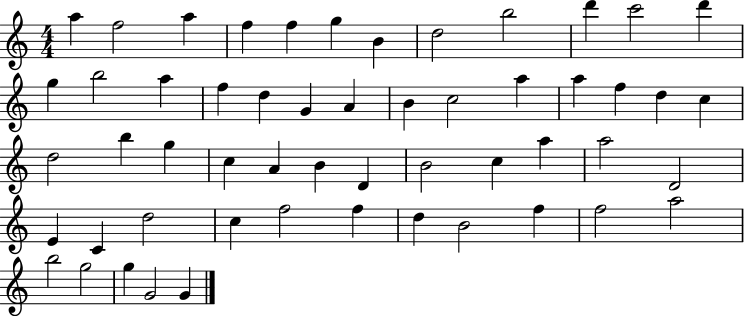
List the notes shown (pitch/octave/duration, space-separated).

A5/q F5/h A5/q F5/q F5/q G5/q B4/q D5/h B5/h D6/q C6/h D6/q G5/q B5/h A5/q F5/q D5/q G4/q A4/q B4/q C5/h A5/q A5/q F5/q D5/q C5/q D5/h B5/q G5/q C5/q A4/q B4/q D4/q B4/h C5/q A5/q A5/h D4/h E4/q C4/q D5/h C5/q F5/h F5/q D5/q B4/h F5/q F5/h A5/h B5/h G5/h G5/q G4/h G4/q